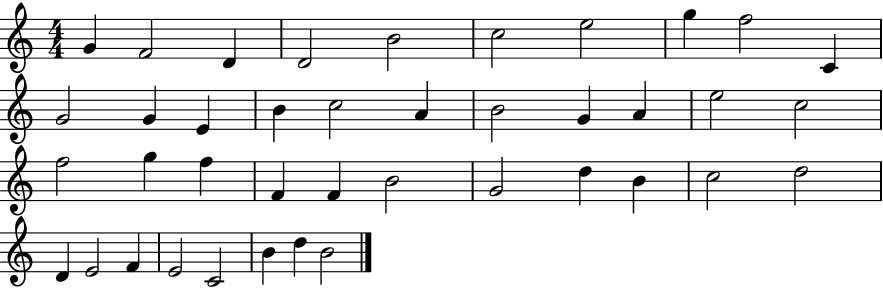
G4/q F4/h D4/q D4/h B4/h C5/h E5/h G5/q F5/h C4/q G4/h G4/q E4/q B4/q C5/h A4/q B4/h G4/q A4/q E5/h C5/h F5/h G5/q F5/q F4/q F4/q B4/h G4/h D5/q B4/q C5/h D5/h D4/q E4/h F4/q E4/h C4/h B4/q D5/q B4/h